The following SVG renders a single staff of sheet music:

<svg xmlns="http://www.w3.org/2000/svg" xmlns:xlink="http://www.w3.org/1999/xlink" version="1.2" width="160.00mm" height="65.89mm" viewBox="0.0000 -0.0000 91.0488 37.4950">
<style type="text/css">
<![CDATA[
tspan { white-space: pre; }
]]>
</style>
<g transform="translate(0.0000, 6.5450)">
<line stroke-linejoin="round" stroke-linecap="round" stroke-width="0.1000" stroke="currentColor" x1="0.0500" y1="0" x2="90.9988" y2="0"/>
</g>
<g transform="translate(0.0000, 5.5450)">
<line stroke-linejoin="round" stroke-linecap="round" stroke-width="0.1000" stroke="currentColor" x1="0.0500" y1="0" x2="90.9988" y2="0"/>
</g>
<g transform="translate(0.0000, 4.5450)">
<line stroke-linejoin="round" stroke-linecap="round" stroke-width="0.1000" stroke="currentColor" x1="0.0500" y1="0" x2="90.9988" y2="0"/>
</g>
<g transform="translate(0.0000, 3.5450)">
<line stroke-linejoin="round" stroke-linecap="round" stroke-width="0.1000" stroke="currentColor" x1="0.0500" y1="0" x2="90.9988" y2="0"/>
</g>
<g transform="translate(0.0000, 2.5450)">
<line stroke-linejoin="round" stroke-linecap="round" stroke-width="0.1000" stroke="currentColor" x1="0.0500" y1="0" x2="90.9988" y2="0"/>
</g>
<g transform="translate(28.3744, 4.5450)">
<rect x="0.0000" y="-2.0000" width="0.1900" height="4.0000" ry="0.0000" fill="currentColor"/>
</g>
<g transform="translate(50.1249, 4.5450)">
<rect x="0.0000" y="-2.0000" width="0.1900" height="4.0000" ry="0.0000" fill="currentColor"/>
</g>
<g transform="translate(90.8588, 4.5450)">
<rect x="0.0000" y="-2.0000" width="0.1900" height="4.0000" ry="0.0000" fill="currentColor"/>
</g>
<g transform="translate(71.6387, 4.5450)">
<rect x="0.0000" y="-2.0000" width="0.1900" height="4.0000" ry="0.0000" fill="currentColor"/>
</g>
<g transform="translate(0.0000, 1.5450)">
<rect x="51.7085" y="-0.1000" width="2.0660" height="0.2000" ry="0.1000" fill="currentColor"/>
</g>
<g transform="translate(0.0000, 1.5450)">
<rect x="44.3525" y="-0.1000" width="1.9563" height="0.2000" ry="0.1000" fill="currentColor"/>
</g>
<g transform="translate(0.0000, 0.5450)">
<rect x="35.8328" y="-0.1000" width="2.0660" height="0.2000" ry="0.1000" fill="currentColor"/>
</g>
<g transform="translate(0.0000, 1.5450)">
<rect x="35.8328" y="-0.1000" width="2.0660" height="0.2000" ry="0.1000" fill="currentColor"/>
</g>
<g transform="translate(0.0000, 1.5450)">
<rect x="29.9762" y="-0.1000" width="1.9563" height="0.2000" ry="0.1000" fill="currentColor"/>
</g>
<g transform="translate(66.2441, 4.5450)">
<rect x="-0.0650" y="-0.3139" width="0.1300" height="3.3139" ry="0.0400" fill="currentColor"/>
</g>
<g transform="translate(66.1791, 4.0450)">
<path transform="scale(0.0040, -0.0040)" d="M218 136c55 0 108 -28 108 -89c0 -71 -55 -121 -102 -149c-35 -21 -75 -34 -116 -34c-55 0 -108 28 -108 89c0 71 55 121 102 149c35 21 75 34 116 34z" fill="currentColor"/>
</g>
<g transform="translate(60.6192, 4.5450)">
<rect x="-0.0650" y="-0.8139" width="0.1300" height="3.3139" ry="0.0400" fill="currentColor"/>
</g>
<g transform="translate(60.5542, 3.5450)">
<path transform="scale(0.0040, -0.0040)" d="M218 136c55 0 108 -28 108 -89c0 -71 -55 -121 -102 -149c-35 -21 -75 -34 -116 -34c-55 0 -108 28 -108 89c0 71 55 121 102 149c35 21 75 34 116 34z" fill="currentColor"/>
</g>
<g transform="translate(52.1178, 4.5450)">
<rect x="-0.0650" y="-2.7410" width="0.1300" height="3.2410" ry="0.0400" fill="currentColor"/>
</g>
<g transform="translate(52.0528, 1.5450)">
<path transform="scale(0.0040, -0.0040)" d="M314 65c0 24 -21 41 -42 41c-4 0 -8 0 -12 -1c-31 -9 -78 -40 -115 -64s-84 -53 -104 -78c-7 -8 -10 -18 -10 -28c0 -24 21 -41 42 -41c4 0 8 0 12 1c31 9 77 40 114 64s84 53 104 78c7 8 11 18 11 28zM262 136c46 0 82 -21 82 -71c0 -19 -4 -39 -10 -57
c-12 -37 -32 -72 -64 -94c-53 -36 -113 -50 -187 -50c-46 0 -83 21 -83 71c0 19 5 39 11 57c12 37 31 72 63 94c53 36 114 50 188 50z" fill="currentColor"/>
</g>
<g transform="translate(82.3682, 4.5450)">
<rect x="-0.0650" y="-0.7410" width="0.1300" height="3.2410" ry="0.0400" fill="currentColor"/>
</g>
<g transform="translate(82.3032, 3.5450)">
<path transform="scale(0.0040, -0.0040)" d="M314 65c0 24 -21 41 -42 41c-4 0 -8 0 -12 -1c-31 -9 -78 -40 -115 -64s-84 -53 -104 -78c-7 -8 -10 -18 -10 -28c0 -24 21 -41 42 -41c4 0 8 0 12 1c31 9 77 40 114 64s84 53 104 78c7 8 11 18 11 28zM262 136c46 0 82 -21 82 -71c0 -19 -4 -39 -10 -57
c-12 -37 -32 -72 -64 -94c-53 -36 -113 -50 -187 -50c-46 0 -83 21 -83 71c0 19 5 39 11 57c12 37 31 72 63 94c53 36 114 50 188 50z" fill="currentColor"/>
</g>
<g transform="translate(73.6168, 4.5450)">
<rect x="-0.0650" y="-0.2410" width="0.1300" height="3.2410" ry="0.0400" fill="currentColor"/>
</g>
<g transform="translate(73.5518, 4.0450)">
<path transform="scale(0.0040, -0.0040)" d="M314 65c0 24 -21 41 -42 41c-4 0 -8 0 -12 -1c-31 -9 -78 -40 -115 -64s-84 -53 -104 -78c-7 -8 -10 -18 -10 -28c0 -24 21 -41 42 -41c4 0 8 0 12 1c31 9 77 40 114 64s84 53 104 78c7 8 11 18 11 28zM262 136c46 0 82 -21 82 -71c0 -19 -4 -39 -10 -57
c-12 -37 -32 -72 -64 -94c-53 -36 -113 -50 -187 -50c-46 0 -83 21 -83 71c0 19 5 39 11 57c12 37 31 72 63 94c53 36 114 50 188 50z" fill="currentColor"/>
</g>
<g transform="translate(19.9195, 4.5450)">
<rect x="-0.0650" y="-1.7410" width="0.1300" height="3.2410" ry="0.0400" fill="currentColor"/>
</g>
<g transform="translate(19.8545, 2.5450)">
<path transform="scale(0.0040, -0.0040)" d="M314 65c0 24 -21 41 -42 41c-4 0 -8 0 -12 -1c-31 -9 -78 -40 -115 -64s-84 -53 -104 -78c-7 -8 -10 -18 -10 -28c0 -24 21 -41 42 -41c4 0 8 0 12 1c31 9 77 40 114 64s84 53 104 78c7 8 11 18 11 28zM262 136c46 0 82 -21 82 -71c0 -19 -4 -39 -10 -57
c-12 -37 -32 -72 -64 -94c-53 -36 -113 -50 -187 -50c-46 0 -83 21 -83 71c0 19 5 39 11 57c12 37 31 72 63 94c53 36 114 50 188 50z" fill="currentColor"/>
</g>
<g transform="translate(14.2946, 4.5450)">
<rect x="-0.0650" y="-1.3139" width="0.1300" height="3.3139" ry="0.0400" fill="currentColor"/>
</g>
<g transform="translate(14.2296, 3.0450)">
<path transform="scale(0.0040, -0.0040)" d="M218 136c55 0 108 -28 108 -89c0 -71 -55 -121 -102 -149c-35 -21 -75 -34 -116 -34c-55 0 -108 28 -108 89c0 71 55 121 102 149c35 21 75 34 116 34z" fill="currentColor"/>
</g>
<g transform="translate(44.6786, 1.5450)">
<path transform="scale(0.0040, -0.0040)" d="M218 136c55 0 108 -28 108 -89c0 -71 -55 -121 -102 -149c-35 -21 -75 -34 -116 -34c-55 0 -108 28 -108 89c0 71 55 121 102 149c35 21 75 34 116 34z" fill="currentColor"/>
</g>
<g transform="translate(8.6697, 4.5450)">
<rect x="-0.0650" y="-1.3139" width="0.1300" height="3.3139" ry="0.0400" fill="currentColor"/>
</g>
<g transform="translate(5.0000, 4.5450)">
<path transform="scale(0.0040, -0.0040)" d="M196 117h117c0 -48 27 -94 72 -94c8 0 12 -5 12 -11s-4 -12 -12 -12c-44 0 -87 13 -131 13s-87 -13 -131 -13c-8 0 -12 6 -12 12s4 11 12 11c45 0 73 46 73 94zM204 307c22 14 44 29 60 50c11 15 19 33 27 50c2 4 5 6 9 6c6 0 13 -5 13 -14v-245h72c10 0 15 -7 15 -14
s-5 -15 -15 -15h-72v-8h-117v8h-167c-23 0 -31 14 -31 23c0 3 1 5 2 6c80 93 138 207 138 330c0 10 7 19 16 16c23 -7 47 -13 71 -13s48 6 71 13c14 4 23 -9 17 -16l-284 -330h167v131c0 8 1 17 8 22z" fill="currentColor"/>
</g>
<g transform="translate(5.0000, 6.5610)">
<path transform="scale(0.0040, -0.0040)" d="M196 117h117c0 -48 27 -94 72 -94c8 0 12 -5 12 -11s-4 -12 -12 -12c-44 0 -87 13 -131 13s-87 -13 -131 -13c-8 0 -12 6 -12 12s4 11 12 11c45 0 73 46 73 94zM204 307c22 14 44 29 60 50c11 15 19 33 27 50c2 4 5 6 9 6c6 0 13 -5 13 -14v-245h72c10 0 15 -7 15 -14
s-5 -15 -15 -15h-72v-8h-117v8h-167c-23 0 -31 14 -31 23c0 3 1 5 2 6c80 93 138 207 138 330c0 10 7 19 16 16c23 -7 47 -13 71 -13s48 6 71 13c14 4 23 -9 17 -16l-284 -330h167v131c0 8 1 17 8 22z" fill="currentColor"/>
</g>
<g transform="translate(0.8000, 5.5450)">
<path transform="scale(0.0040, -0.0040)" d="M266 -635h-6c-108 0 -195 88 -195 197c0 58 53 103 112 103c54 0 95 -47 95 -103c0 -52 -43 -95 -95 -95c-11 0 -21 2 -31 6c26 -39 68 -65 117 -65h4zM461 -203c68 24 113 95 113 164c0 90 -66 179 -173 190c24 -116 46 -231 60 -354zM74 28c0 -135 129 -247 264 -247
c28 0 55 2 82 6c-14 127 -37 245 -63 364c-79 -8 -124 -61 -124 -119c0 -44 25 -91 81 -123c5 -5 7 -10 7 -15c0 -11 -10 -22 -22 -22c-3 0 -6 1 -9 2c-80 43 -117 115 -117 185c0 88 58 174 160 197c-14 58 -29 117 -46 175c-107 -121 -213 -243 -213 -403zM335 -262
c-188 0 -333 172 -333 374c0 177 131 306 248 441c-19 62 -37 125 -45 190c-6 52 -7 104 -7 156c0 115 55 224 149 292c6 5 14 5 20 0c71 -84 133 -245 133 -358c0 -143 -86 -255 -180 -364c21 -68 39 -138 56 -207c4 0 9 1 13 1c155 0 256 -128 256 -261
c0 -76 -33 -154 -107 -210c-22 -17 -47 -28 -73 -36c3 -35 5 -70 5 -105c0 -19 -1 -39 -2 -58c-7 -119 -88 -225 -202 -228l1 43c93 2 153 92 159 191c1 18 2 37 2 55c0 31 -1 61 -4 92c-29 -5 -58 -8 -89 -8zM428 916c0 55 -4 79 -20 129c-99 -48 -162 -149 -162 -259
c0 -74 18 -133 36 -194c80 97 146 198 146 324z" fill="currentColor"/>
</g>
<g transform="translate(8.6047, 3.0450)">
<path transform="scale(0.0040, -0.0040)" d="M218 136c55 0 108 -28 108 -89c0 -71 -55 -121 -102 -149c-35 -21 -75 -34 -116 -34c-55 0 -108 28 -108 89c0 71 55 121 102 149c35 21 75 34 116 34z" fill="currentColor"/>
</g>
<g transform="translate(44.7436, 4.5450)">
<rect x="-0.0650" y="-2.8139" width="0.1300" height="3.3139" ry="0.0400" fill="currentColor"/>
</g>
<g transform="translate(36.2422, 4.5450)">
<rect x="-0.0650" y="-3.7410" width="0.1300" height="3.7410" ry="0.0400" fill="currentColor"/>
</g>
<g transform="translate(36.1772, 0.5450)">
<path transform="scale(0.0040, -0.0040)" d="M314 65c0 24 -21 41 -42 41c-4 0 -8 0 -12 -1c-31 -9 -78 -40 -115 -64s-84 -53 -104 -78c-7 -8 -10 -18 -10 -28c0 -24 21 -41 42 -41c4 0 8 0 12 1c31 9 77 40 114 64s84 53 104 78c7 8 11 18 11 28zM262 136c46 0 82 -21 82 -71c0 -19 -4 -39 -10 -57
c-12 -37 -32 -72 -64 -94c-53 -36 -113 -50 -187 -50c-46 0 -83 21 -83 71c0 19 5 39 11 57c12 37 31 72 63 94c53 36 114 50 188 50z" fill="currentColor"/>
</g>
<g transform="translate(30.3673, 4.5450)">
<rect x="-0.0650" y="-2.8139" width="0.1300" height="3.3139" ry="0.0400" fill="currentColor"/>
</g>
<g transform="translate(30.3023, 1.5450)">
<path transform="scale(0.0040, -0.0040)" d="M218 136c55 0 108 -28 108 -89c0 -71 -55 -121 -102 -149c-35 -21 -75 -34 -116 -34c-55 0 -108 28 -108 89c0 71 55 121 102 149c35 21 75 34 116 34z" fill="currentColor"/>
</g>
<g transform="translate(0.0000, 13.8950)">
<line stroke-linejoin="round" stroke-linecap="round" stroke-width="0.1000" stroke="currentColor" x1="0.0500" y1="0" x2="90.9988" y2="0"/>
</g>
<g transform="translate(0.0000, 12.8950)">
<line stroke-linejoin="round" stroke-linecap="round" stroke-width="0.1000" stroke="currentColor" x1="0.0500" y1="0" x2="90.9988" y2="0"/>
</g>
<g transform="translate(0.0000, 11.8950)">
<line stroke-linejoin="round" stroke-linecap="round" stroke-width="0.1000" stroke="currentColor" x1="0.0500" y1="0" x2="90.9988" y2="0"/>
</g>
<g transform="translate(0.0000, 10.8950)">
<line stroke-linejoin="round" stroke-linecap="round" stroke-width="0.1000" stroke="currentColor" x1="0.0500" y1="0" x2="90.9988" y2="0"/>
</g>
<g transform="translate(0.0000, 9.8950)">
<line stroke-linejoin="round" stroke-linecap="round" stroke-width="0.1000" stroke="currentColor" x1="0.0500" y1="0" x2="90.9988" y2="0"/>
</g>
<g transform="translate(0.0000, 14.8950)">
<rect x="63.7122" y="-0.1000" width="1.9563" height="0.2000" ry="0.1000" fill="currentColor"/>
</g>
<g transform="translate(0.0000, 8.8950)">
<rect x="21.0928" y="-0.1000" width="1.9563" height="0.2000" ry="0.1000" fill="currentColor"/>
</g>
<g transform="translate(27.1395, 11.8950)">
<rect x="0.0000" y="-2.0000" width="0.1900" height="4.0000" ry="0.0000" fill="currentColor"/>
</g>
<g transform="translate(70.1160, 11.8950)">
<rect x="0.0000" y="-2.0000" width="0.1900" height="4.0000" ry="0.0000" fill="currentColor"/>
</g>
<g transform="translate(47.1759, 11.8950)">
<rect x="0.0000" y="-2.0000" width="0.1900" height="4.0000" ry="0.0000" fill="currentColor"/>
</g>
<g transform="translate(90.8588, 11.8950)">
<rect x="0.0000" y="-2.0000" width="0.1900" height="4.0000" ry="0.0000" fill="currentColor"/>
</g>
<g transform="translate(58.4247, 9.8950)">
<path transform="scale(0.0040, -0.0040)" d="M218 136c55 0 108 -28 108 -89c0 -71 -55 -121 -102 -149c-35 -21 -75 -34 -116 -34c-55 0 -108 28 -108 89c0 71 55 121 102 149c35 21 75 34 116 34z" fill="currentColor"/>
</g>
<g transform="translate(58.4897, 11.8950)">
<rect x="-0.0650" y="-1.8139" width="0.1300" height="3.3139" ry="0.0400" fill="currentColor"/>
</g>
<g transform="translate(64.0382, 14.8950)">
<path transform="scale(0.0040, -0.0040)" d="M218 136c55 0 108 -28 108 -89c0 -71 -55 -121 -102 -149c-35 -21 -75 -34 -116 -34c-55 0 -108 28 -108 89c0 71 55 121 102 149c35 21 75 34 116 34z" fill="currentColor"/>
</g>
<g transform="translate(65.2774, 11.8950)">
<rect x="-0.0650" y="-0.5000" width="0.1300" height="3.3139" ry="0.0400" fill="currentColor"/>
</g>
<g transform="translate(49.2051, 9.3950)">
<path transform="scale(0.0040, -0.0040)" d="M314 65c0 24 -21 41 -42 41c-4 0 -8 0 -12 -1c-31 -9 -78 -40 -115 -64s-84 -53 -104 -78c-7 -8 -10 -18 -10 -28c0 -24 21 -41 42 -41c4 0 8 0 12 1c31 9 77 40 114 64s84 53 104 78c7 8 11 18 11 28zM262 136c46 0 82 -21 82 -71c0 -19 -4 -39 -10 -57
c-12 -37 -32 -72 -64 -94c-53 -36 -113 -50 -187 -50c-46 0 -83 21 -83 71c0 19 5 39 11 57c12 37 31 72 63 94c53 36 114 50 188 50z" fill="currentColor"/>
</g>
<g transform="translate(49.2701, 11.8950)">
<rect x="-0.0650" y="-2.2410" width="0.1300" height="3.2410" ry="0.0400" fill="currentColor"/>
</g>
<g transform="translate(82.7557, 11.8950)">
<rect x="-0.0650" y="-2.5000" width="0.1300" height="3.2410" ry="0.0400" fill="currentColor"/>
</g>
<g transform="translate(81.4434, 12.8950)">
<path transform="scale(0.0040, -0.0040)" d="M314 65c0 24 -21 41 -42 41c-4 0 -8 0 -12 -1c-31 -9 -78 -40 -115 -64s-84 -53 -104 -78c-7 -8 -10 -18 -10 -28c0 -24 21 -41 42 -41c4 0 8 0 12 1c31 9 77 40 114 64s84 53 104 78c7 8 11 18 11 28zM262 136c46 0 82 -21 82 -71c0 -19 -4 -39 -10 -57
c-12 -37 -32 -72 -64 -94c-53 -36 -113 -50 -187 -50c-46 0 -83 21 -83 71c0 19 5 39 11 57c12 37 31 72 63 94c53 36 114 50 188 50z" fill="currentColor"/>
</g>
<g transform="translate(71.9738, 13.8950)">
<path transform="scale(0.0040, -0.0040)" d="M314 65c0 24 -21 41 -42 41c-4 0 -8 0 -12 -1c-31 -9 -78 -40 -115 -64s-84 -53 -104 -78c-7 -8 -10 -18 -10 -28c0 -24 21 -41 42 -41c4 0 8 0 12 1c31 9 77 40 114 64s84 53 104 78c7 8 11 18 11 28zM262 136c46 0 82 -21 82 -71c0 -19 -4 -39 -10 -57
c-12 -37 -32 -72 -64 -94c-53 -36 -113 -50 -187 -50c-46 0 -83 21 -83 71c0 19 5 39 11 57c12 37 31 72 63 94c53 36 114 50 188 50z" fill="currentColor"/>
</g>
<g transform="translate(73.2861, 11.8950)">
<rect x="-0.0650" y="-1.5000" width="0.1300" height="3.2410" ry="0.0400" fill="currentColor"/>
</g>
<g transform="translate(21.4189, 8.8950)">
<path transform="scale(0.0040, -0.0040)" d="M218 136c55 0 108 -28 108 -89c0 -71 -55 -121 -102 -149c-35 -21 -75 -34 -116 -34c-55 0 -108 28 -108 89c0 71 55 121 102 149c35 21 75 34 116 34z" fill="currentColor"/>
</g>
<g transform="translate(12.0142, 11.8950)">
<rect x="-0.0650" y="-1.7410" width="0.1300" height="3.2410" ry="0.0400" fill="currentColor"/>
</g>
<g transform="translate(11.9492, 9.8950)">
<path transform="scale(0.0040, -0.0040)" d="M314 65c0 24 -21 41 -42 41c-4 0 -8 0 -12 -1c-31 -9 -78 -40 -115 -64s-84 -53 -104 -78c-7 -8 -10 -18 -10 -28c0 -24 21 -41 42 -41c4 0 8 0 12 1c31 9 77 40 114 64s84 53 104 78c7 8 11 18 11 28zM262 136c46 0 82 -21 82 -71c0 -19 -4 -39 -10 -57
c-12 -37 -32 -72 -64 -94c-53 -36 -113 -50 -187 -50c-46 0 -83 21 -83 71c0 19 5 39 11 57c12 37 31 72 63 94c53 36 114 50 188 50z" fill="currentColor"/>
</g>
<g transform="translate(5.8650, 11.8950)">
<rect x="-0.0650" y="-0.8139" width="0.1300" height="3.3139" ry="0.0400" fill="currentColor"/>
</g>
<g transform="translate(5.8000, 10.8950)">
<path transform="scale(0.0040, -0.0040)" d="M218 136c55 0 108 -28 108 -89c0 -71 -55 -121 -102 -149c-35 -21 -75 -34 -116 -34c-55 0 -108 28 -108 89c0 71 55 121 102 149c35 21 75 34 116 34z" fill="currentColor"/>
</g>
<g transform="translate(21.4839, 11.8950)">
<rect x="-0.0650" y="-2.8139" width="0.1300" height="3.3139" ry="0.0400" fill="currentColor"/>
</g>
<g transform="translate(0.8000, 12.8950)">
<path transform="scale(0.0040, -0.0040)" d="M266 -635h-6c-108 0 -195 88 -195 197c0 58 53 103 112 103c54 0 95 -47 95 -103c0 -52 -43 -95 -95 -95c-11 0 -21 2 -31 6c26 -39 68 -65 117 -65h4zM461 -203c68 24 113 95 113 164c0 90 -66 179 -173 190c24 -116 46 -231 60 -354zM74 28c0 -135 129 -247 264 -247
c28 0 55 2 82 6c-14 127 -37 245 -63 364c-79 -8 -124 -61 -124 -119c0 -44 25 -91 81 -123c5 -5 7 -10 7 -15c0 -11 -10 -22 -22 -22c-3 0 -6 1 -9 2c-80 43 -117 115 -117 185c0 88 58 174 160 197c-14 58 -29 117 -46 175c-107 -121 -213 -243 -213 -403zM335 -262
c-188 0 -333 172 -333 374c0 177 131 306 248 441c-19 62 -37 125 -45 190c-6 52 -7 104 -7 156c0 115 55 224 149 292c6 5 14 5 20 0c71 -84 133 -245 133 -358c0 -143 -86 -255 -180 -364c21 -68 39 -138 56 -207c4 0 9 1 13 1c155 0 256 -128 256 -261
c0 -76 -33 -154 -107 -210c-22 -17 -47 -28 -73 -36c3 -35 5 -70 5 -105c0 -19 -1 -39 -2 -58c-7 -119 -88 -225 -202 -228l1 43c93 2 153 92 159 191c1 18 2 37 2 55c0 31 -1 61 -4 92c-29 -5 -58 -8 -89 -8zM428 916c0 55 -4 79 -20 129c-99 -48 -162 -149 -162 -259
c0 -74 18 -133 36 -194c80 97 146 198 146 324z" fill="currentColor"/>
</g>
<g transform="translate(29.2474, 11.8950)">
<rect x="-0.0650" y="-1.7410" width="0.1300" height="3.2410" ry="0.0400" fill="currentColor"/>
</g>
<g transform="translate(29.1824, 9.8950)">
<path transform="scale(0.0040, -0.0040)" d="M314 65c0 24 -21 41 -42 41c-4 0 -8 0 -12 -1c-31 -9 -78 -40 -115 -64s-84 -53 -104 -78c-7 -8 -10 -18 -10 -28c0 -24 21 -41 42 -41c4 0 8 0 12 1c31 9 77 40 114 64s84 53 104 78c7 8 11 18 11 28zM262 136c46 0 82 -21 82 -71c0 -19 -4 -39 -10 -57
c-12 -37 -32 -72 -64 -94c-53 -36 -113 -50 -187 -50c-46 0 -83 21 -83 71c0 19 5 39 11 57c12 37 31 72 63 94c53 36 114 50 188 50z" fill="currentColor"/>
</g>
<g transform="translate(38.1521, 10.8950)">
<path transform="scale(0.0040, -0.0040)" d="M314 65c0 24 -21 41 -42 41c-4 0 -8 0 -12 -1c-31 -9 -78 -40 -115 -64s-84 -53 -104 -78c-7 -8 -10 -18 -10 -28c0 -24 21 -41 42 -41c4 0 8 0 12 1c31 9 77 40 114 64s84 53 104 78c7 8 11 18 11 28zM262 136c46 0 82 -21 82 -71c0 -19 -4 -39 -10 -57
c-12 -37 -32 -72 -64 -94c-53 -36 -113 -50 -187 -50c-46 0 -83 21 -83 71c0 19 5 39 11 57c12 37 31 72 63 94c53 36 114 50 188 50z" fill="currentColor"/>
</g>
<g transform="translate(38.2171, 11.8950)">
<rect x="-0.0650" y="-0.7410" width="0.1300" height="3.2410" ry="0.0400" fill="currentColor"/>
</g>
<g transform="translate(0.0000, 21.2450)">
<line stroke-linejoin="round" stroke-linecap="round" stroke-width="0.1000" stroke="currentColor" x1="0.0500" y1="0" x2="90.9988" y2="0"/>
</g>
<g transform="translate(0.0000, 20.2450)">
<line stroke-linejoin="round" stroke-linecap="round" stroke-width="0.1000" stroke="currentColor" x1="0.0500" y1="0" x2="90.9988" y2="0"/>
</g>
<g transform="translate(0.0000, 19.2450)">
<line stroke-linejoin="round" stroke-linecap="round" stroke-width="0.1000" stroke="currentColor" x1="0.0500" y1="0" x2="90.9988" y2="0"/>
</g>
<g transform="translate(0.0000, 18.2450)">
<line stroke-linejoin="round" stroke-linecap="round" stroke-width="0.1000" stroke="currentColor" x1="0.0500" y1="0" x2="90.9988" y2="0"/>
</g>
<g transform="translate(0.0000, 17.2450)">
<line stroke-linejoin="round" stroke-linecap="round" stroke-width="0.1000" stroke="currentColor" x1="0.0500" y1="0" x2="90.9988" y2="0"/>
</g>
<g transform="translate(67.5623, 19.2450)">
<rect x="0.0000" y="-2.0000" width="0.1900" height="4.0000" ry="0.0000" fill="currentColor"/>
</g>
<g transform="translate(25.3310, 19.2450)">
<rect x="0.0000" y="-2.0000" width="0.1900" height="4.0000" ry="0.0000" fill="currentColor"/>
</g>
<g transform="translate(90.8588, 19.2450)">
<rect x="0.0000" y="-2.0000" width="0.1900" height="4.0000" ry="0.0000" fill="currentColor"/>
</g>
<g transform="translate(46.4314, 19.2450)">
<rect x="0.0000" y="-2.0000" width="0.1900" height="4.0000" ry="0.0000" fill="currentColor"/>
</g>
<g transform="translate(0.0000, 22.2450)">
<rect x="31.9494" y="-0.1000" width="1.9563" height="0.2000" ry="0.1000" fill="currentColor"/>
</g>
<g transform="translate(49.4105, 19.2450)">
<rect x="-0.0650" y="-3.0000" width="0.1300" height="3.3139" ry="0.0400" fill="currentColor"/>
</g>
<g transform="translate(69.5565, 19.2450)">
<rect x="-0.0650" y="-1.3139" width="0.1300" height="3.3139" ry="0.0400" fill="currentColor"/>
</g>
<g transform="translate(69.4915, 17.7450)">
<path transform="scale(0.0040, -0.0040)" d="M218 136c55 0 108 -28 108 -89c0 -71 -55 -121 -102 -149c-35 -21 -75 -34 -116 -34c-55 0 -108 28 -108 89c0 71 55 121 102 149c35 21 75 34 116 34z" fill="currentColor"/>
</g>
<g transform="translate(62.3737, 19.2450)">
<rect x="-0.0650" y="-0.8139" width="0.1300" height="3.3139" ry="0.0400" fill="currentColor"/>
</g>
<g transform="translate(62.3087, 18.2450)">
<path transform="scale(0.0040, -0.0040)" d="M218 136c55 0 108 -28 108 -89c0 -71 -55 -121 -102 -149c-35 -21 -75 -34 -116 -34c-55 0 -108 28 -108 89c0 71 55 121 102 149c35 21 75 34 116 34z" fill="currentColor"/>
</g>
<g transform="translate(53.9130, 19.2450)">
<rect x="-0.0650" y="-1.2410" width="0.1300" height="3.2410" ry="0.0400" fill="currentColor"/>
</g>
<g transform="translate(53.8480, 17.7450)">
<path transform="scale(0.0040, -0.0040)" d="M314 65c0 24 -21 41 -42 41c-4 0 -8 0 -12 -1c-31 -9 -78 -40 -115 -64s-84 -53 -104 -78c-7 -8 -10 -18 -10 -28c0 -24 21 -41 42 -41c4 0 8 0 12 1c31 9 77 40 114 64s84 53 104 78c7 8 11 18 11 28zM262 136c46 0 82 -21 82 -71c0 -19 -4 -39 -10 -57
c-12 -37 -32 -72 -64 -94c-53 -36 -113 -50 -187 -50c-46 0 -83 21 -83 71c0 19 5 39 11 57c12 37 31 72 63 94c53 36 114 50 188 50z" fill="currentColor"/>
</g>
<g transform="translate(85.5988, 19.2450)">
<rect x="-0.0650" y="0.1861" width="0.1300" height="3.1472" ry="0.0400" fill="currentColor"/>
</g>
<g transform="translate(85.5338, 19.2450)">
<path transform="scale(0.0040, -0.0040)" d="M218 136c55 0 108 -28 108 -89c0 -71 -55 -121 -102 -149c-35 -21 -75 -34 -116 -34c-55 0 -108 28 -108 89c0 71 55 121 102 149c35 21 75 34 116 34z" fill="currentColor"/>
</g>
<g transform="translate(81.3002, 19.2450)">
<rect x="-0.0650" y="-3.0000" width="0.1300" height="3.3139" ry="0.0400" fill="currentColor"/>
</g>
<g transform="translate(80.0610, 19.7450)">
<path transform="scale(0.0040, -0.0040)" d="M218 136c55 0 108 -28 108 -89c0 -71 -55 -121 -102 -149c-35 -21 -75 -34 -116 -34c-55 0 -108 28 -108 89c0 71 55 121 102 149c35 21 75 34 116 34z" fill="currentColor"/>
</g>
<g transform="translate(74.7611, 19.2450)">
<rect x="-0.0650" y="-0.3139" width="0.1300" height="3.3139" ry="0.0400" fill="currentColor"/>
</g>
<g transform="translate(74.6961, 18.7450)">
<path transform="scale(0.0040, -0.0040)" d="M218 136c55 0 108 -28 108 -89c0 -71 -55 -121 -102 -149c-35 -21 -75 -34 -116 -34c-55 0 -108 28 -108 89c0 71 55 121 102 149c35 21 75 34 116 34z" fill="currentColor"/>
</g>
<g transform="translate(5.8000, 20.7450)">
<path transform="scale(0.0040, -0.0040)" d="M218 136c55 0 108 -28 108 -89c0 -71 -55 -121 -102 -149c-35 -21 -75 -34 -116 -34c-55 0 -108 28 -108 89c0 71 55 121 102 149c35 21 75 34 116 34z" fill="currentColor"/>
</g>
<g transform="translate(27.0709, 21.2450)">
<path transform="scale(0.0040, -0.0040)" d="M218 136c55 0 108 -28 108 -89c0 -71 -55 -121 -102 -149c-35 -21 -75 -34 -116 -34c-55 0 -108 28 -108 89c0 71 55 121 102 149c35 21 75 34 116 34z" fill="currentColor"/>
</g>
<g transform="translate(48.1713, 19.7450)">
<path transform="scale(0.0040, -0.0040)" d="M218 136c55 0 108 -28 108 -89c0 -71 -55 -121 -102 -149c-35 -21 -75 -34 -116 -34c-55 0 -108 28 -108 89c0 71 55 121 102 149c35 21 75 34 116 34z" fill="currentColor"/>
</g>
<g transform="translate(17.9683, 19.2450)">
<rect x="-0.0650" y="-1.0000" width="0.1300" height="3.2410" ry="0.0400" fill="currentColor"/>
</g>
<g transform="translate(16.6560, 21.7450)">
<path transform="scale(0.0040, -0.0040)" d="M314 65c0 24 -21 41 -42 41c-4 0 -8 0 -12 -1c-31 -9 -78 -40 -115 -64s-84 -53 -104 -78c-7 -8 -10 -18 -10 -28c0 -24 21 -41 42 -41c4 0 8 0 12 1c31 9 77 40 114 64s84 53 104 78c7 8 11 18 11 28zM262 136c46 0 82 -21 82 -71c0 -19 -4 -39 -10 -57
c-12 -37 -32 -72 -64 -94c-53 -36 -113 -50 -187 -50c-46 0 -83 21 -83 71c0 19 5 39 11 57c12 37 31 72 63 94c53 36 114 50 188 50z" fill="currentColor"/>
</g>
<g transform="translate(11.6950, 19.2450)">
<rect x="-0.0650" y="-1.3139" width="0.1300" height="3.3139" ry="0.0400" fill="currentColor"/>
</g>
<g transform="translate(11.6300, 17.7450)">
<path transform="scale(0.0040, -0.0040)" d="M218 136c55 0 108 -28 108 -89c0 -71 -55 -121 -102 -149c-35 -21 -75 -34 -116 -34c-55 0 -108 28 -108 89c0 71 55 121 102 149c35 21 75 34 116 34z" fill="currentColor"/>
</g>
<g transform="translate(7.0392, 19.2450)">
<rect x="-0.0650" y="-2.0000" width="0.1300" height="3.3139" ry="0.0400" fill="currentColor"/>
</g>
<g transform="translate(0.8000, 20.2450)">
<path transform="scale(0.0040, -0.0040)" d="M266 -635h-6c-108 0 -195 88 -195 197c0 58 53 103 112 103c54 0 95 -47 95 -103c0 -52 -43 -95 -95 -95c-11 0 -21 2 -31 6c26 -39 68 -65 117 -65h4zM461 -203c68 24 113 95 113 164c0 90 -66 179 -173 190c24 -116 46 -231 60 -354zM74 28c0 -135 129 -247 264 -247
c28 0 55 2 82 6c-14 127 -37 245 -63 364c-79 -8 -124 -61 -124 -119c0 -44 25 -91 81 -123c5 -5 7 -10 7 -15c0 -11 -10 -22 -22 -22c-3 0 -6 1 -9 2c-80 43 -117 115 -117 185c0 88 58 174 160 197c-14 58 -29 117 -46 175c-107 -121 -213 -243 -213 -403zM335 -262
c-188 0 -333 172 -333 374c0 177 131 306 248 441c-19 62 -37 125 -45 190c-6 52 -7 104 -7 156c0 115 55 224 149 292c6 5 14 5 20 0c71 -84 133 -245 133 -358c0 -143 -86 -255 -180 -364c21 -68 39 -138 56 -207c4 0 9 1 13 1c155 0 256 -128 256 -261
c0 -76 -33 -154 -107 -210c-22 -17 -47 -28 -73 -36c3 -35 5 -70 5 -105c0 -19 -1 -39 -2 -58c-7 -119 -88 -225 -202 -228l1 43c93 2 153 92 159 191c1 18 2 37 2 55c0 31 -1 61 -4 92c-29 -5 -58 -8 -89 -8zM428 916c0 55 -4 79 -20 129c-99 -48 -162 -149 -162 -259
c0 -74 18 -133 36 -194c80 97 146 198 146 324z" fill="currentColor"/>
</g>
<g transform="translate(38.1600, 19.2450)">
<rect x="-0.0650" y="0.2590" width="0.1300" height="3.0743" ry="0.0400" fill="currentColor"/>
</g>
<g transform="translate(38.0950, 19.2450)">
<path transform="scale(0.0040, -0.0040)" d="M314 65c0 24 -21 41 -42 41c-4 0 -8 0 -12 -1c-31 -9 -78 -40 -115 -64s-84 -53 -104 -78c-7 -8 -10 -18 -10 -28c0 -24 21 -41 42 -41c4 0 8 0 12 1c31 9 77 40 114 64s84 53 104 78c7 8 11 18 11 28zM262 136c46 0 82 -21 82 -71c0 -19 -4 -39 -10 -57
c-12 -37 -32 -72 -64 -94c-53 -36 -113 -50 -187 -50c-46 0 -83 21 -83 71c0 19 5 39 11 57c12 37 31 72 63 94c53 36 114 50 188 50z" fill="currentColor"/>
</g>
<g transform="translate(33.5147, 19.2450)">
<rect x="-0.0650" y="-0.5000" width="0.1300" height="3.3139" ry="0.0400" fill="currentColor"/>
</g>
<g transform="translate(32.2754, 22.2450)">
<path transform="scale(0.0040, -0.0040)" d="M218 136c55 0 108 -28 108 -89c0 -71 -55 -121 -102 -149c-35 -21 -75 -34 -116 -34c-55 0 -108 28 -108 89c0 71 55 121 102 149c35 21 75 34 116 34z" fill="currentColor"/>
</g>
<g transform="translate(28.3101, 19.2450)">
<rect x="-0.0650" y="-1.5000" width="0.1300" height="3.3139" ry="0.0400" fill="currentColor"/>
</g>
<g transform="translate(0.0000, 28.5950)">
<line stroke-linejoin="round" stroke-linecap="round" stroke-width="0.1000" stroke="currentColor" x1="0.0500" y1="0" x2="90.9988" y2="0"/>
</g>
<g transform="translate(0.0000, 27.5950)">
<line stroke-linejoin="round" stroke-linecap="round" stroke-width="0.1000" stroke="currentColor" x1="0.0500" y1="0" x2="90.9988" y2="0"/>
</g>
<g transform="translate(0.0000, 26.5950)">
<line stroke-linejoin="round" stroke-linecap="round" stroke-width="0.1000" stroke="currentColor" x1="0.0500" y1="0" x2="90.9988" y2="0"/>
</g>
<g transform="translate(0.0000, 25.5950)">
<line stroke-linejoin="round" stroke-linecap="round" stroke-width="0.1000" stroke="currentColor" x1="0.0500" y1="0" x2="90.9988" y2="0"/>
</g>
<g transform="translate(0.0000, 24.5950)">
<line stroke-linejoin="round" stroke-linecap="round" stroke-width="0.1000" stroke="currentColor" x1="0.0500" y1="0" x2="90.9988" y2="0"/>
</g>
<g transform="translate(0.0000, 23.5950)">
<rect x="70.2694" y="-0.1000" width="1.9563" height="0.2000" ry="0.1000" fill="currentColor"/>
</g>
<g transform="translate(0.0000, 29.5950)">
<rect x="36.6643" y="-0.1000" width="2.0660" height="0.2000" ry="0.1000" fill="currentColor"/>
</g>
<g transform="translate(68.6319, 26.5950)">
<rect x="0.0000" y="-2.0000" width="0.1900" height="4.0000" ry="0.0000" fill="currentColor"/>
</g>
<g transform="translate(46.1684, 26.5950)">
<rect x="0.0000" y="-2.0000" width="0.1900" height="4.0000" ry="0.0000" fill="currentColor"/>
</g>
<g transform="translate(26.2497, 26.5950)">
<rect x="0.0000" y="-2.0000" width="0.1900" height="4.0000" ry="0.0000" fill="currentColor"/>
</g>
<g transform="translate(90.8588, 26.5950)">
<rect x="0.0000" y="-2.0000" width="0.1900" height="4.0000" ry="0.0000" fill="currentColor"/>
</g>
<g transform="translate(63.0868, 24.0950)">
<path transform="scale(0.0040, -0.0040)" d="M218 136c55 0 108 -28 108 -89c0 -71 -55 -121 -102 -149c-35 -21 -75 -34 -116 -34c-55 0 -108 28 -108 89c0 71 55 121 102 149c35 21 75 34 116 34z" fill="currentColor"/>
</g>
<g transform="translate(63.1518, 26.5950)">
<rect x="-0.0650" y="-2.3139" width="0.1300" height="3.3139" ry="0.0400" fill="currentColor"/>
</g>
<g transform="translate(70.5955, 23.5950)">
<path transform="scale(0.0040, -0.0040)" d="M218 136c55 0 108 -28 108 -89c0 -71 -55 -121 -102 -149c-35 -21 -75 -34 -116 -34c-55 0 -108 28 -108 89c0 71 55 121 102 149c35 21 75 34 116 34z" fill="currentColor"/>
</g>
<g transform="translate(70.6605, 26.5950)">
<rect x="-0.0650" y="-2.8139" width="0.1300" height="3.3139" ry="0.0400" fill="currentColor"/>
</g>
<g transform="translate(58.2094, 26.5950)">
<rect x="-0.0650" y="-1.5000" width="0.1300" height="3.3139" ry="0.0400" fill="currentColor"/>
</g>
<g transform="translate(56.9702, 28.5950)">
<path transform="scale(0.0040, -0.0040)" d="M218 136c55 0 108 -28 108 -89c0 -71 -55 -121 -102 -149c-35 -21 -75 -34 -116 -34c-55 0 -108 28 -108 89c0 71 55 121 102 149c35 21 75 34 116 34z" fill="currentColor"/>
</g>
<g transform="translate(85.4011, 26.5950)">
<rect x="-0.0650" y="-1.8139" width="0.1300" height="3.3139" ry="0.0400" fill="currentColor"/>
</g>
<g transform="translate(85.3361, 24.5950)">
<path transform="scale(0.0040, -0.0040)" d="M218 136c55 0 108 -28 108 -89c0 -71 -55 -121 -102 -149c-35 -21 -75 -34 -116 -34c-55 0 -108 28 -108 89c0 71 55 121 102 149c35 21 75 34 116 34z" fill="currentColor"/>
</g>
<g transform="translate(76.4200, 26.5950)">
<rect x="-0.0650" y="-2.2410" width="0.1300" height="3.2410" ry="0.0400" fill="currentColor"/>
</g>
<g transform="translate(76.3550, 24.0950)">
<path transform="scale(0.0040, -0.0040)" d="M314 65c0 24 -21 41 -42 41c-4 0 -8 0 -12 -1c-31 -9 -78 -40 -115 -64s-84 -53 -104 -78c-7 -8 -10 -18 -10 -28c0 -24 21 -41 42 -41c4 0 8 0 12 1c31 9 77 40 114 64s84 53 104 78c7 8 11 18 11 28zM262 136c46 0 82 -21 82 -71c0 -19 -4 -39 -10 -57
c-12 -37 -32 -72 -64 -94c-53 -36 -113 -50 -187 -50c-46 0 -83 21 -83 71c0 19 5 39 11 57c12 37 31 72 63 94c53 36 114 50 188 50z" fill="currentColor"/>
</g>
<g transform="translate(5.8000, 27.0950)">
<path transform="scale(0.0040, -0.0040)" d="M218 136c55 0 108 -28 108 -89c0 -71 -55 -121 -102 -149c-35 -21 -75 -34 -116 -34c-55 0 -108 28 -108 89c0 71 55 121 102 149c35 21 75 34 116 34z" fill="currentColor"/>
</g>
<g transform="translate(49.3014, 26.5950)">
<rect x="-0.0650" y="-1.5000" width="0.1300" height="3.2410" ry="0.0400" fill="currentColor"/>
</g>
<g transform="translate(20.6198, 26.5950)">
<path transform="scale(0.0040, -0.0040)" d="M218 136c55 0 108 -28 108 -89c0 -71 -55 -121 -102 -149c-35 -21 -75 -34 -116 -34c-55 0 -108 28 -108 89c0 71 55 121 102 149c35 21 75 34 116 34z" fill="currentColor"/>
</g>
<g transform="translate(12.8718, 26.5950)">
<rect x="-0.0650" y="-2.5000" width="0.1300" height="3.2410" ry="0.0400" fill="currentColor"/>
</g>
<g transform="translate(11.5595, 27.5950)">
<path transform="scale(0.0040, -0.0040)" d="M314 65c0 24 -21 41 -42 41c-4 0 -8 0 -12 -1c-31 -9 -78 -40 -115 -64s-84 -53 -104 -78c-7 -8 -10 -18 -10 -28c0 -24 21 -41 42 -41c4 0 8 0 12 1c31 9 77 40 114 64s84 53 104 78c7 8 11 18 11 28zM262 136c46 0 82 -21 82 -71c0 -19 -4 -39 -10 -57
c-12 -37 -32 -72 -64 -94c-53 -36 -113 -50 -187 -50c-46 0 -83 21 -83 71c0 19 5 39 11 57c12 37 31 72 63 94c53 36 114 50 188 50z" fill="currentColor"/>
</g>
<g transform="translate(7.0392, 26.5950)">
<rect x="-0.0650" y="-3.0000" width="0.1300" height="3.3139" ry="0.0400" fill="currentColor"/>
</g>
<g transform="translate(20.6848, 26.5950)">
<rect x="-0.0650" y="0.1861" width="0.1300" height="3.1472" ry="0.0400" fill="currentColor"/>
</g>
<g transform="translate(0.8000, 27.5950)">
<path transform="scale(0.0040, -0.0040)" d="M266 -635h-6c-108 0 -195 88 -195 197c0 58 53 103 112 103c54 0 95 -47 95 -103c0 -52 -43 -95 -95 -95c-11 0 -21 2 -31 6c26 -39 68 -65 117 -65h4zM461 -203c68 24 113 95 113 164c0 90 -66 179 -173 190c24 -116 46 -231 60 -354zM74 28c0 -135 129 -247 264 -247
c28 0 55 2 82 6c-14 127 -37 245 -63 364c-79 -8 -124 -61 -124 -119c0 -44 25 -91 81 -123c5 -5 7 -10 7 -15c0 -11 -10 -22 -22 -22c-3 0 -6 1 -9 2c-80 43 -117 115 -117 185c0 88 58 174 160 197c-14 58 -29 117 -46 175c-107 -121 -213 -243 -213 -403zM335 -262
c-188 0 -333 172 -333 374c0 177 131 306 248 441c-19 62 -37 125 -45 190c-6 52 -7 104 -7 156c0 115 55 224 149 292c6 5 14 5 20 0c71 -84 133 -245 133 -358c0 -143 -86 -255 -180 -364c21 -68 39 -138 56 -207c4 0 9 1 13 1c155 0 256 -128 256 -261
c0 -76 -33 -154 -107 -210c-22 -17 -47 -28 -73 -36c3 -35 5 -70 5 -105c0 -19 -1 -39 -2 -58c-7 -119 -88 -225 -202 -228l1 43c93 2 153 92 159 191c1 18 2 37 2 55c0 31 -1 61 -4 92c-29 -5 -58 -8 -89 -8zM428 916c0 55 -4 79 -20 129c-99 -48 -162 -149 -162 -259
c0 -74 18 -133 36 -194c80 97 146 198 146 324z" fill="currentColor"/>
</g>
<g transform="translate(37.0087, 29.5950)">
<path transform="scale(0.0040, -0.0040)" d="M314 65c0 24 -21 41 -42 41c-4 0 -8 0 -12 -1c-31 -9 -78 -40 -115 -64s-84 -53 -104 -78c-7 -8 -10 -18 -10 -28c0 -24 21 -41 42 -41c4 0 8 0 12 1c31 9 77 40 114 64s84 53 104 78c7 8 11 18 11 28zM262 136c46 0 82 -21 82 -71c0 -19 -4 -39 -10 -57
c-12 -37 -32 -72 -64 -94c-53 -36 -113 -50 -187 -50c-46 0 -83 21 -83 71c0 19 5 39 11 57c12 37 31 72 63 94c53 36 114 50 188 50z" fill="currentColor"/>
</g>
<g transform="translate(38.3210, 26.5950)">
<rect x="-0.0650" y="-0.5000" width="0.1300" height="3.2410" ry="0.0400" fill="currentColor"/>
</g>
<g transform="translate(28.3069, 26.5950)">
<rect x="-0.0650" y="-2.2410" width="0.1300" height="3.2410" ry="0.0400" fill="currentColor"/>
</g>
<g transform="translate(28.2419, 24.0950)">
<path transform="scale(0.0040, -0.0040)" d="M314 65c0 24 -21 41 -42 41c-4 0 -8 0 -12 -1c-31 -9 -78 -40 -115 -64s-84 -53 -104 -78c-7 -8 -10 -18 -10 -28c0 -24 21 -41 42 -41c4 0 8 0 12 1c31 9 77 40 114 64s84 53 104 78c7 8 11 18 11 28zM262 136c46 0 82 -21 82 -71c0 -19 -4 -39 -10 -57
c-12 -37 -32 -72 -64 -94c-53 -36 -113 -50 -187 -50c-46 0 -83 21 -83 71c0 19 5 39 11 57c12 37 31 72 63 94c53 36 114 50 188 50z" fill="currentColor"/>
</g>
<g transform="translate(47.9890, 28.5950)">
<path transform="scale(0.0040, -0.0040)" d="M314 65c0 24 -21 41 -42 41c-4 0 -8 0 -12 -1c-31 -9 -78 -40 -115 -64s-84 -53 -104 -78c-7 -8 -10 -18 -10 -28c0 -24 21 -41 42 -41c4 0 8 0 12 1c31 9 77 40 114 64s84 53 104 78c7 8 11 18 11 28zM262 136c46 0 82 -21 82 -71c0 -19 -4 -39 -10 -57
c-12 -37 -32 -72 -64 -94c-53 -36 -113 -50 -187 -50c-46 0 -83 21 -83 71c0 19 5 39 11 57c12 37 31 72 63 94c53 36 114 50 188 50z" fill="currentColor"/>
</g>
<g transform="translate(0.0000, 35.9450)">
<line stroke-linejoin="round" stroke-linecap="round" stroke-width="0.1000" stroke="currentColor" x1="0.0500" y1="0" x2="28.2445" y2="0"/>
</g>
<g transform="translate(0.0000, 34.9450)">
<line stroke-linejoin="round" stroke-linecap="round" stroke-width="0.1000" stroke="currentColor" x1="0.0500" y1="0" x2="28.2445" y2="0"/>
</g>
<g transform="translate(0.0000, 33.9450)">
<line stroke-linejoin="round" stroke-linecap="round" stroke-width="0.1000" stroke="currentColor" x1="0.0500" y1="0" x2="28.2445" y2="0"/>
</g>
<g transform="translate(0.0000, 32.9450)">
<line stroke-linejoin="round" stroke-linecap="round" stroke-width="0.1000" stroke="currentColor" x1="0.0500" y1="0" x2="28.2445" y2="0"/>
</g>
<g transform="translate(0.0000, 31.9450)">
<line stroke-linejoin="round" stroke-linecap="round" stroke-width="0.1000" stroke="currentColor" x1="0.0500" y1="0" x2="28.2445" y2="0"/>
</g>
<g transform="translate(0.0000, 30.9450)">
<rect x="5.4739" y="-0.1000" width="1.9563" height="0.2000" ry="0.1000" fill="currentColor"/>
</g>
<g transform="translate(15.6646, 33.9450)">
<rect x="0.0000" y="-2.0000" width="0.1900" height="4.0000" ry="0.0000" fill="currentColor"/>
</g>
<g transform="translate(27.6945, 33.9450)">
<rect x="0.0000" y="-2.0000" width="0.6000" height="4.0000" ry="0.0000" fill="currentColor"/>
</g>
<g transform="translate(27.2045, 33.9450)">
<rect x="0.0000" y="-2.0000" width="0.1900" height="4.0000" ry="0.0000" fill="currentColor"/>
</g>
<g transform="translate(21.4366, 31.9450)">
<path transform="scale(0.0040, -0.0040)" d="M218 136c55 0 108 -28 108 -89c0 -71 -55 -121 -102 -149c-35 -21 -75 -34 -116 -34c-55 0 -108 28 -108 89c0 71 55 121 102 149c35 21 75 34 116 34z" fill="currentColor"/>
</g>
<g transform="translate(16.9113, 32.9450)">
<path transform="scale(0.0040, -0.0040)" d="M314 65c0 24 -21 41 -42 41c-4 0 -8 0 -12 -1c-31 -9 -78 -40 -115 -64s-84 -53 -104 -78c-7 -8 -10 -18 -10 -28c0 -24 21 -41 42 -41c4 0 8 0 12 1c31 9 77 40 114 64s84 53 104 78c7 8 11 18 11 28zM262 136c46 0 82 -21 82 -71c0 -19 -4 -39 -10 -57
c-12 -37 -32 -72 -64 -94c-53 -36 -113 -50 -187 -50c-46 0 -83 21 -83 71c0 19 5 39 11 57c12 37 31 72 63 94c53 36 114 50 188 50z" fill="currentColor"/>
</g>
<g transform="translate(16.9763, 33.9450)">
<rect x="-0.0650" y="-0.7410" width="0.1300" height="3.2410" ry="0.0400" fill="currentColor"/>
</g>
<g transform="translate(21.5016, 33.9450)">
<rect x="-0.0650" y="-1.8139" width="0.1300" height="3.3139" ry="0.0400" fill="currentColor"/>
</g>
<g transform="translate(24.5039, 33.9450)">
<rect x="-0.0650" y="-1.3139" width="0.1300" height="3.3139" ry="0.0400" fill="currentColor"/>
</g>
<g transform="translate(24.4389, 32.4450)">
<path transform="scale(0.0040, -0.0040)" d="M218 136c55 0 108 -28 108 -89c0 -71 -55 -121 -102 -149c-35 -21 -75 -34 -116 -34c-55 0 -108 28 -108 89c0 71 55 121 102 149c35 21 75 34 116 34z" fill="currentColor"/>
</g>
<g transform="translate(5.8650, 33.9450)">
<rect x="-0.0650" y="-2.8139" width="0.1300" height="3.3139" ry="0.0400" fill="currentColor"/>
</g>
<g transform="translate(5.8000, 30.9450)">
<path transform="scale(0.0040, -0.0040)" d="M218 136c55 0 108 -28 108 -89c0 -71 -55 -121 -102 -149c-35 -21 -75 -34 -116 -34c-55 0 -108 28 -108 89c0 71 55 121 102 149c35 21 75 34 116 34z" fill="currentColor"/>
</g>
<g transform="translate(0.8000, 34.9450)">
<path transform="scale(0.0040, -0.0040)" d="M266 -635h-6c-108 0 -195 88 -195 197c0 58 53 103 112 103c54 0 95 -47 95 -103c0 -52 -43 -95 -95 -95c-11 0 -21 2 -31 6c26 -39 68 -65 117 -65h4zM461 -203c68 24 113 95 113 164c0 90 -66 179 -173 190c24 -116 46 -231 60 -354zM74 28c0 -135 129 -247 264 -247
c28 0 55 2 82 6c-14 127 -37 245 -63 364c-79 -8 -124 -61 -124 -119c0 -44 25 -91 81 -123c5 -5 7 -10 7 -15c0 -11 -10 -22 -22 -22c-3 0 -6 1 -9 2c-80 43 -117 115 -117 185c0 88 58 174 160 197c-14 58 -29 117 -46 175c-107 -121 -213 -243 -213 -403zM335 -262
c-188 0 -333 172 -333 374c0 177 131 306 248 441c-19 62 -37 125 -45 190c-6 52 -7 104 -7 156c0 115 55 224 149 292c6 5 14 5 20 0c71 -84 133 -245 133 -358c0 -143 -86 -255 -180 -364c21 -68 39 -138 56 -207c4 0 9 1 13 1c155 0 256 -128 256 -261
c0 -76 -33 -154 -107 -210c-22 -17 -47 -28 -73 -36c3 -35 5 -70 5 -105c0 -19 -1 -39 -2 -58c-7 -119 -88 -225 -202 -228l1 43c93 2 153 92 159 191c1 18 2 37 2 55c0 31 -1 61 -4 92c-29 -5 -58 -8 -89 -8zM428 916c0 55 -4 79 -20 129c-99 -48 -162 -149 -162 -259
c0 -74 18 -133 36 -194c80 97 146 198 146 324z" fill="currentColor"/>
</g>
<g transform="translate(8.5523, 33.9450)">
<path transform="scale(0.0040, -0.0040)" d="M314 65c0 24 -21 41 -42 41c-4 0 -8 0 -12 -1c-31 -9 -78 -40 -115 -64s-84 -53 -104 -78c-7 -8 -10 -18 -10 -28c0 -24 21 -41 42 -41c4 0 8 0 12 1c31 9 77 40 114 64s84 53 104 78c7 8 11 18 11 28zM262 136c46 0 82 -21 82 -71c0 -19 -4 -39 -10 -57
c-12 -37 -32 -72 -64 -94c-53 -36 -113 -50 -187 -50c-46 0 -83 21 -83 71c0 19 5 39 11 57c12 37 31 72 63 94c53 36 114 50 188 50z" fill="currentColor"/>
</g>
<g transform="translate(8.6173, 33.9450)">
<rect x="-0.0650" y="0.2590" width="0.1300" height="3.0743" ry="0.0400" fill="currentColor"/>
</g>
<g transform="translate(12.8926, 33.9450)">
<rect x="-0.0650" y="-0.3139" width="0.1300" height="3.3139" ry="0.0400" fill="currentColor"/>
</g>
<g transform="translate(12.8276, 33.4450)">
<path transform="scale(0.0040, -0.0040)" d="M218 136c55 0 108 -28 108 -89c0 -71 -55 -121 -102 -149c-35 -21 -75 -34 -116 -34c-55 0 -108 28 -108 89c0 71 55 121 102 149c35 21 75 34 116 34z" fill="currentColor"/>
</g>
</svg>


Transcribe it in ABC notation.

X:1
T:
M:4/4
L:1/8
K:C
e2 e2 f4 | a2 c'4 a2 | a4 d2 c2 | c4 d4 |
d2 f4 a2 | f4 d4 | g4 f2 C2 | E4 G4 |
F2 e2 D4 | E2 C2 B4 | A2 e4 d2 | e2 c2 A2 B2 |
A2 G4 B2 | g4 C4 | E4 E2 g2 | a2 g4 f2 |
a2 B4 c2 | d4 f2 e2 |]